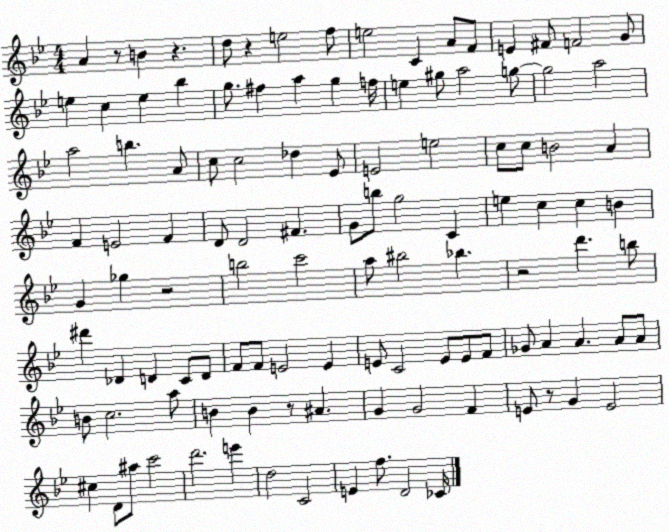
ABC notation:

X:1
T:
M:4/4
L:1/8
K:Bb
A2 z =B2 z3 | d z2 =e4 f | =e4 C2 A F | =E2 ^F =F4 G |
=e2 c2 =e2 b2 | g3/2 ^f2 a2 g2 =f/2 | =e2 ^g a4 =g- | g4 a4 |
a4 =b3 A | c c4 _d2 E | =E4 =e4 | c c =B4 A2 |
F2 =E4 F2 | D D4 ^F3 | G =b g4 C2 | =e2 c2 c2 =B2 |
G2 _g2 z4 | =b4 c'4 | a ^b4 _b3 | z4 d'3 =b |
^d'2 _D2 =D2 C =D | F F =E4 =E2 | =E C4 =E =E F | _G A2 A3 A A |
=B c6 a | =B2 =B2 z ^A3 | G2 G4 F2 | =E z G2 =E4 |
^c2 D ^a =c'4 | d'6 =e'2 | d4 C4 | =E2 f3/2 D4 _C/2 |]